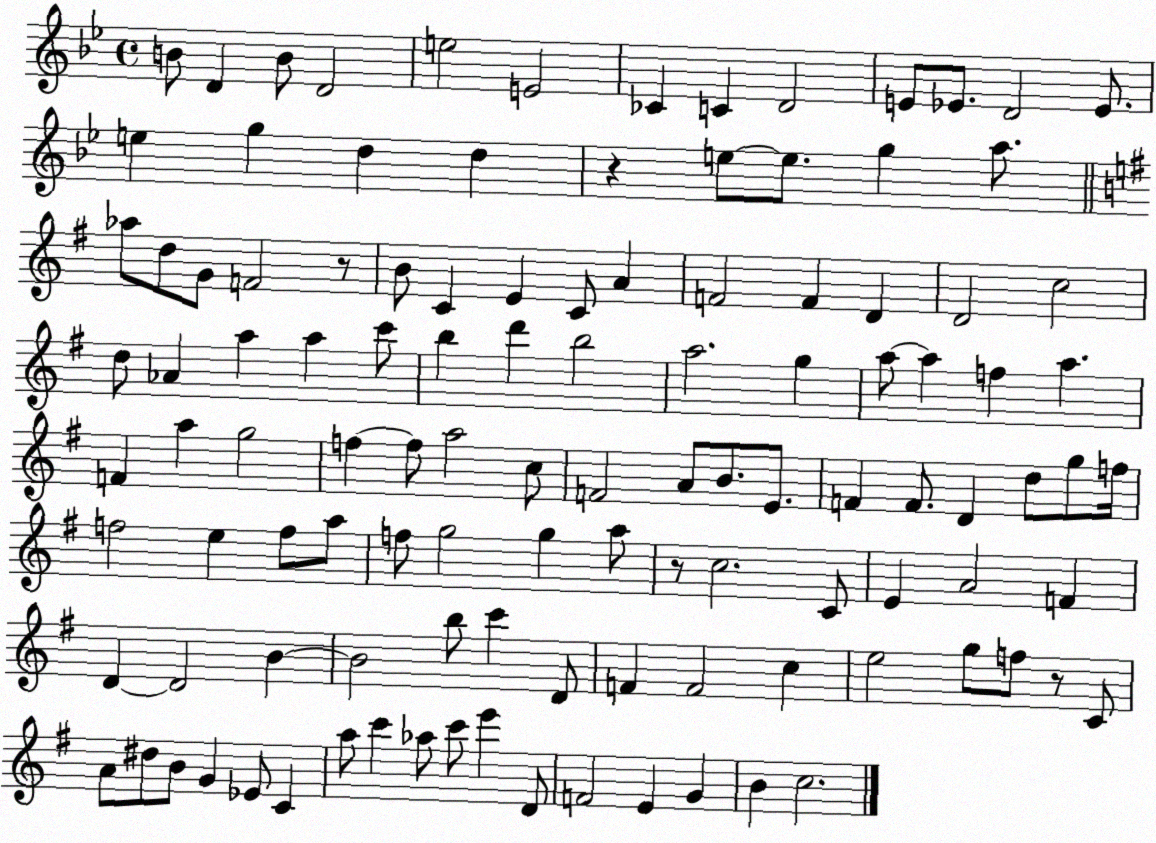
X:1
T:
M:C
L:1/8
K:Bb
=B D2 =B D4 | =e4 =E4 | _C2 =C2 D4 | =E _E3/2 D4 _E3/2 |
=e2 g2 d2 d2 | z2 =e- =e3/2 g2 a3/2 ||
K:G
_a d G =F4 z | B C2 E2 C A2 | =F4 =F2 D2 | D4 c4 |
d _A2 =a2 =a2 c' | b2 d'2 b4 | a6 g2 | a- a2 =f2 a3 |
=F2 a2 g4 | =f2- =f a4 c | =F4 A B3/2 E3/2 | =F2 =F3/2 D2 d g =f/2 |
=f4 e2 =f a | =f g4 g2 a | z c6 C | E2 A4 =F2 |
D2- D4 B2- | B4 b c'2 D | =F2 =F4 c2 | e4 g =f z C |
A ^d B G2 _E C2 | a c'2 _a c' e'2 D | =F4 E2 G2 | B2 c6 |]